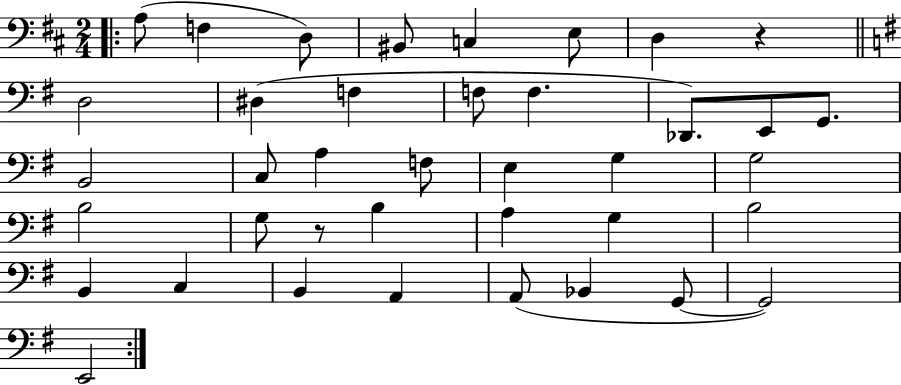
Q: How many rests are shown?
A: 2